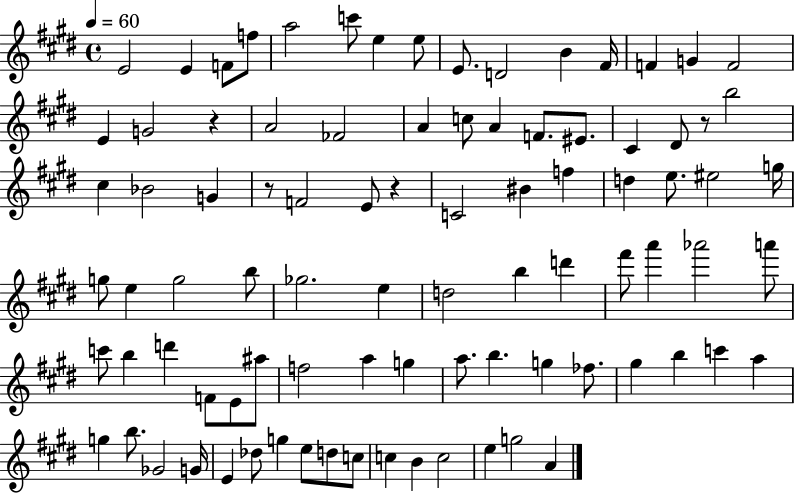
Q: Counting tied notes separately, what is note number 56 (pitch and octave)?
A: F4